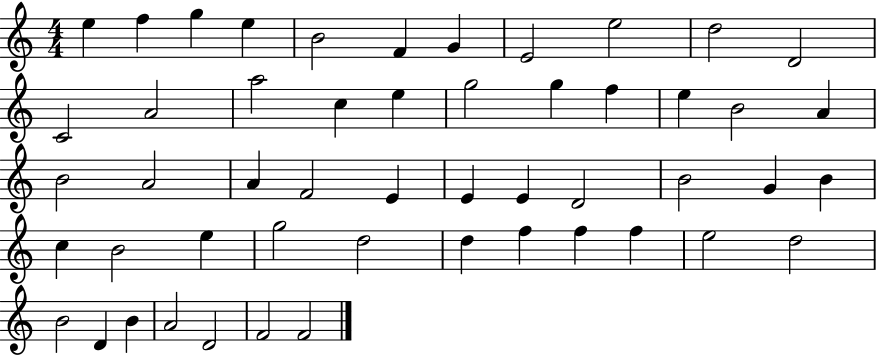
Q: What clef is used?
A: treble